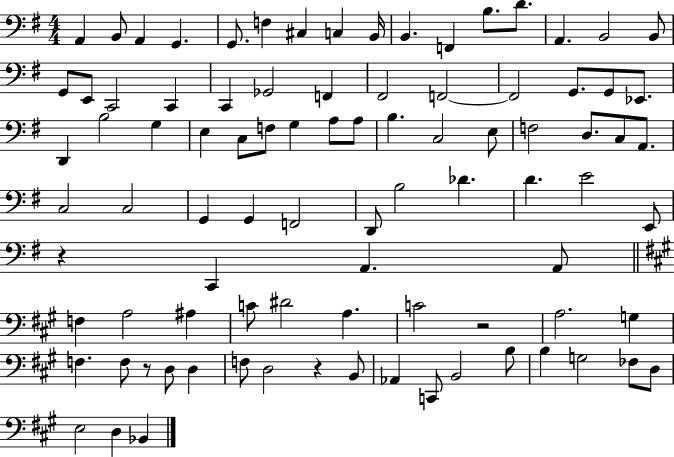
A2/q B2/e A2/q G2/q. G2/e. F3/q C#3/q C3/q B2/s B2/q. F2/q B3/e. D4/e. A2/q. B2/h B2/e G2/e E2/e C2/h C2/q C2/q Gb2/h F2/q F#2/h F2/h F2/h G2/e. G2/e Eb2/e. D2/q B3/h G3/q E3/q C3/e F3/e G3/q A3/e A3/e B3/q. C3/h E3/e F3/h D3/e. C3/e A2/e. C3/h C3/h G2/q G2/q F2/h D2/e B3/h Db4/q. D4/q. E4/h E2/e R/q C2/q A2/q. A2/e F3/q A3/h A#3/q C4/e D#4/h A3/q. C4/h R/h A3/h. G3/q F3/q. F3/e R/e D3/e D3/q F3/e D3/h R/q B2/e Ab2/q C2/e B2/h B3/e B3/q G3/h Fb3/e D3/e E3/h D3/q Bb2/q